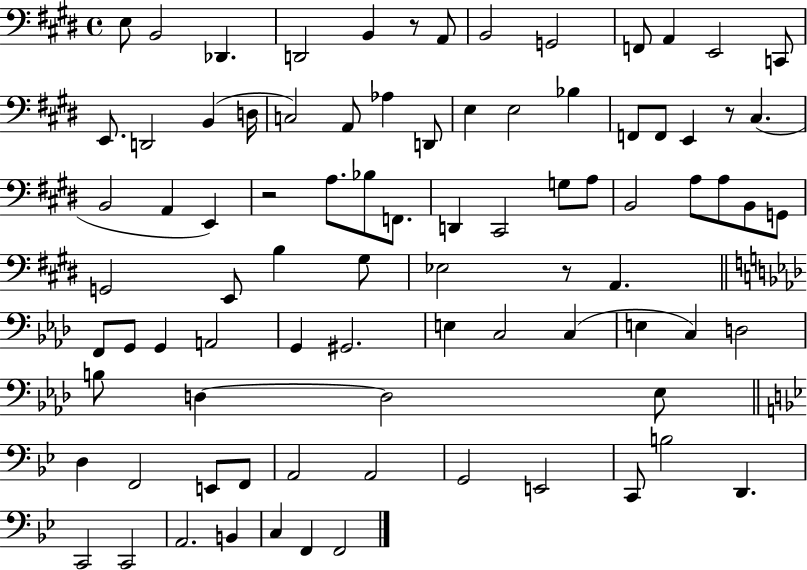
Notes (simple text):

E3/e B2/h Db2/q. D2/h B2/q R/e A2/e B2/h G2/h F2/e A2/q E2/h C2/e E2/e. D2/h B2/q D3/s C3/h A2/e Ab3/q D2/e E3/q E3/h Bb3/q F2/e F2/e E2/q R/e C#3/q. B2/h A2/q E2/q R/h A3/e. Bb3/e F2/e. D2/q C#2/h G3/e A3/e B2/h A3/e A3/e B2/e G2/e G2/h E2/e B3/q G#3/e Eb3/h R/e A2/q. F2/e G2/e G2/q A2/h G2/q G#2/h. E3/q C3/h C3/q E3/q C3/q D3/h B3/e D3/q D3/h Eb3/e D3/q F2/h E2/e F2/e A2/h A2/h G2/h E2/h C2/e B3/h D2/q. C2/h C2/h A2/h. B2/q C3/q F2/q F2/h